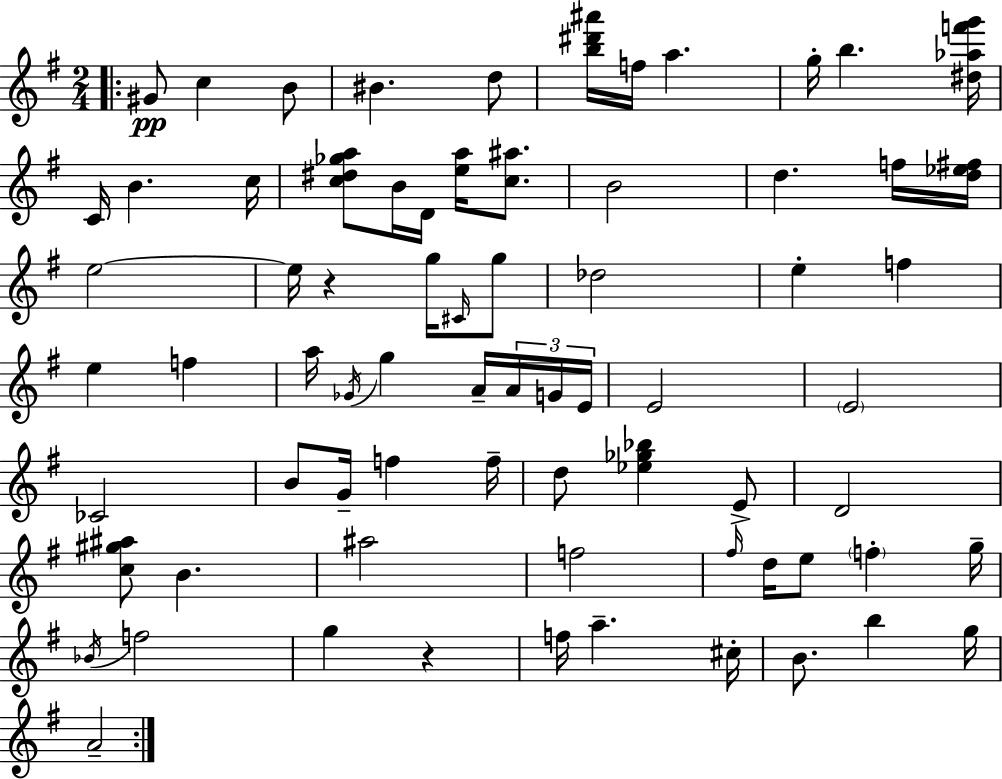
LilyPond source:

{
  \clef treble
  \numericTimeSignature
  \time 2/4
  \key e \minor
  \repeat volta 2 { \bar ".|:" gis'8\pp c''4 b'8 | bis'4. d''8 | <b'' dis''' ais'''>16 f''16 a''4. | g''16-. b''4. <dis'' aes'' f''' g'''>16 | \break c'16 b'4. c''16 | <c'' dis'' ges'' a''>8 b'16 d'16 <e'' a''>16 <c'' ais''>8. | b'2 | d''4. f''16 <d'' ees'' fis''>16 | \break e''2~ | e''16 r4 g''16 \grace { cis'16 } g''8 | des''2 | e''4-. f''4 | \break e''4 f''4 | a''16 \acciaccatura { ges'16 } g''4 a'16-- \tuplet 3/2 { a'16 g'16 e'16 } | e'2 | \parenthesize e'2 | \break ces'2 | b'8 g'16-- f''4 f''16-- | d''8 <ees'' ges'' bes''>4 e'8-> | d'2 | \break <c'' gis'' ais''>8 b'4. | ais''2 | f''2 | \grace { fis''16 } d''16 e''8 \parenthesize f''4-. g''16-- | \break \acciaccatura { bes'16 } f''2 | g''4 r4 | f''16 a''4.-- cis''16-. | b'8. b''4 g''16 | \break a'2-- | }
}